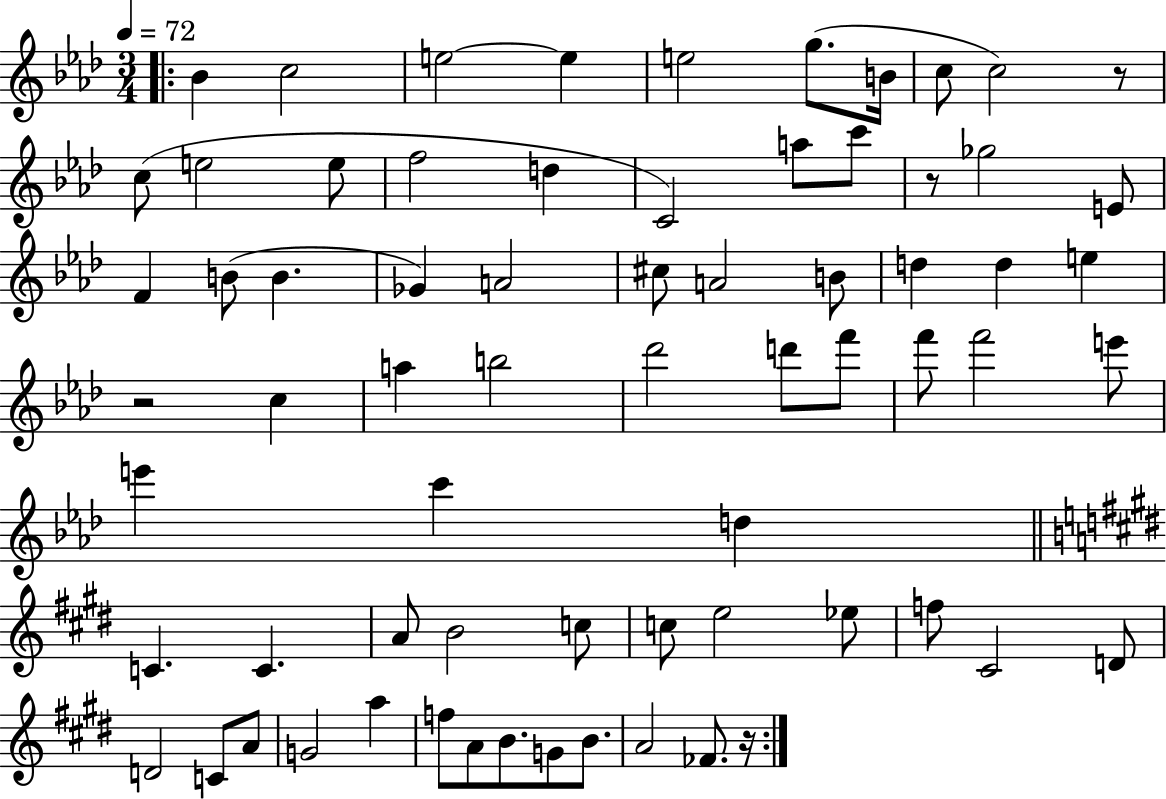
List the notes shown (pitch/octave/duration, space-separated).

Bb4/q C5/h E5/h E5/q E5/h G5/e. B4/s C5/e C5/h R/e C5/e E5/h E5/e F5/h D5/q C4/h A5/e C6/e R/e Gb5/h E4/e F4/q B4/e B4/q. Gb4/q A4/h C#5/e A4/h B4/e D5/q D5/q E5/q R/h C5/q A5/q B5/h Db6/h D6/e F6/e F6/e F6/h E6/e E6/q C6/q D5/q C4/q. C4/q. A4/e B4/h C5/e C5/e E5/h Eb5/e F5/e C#4/h D4/e D4/h C4/e A4/e G4/h A5/q F5/e A4/e B4/e. G4/e B4/e. A4/h Fb4/e. R/s